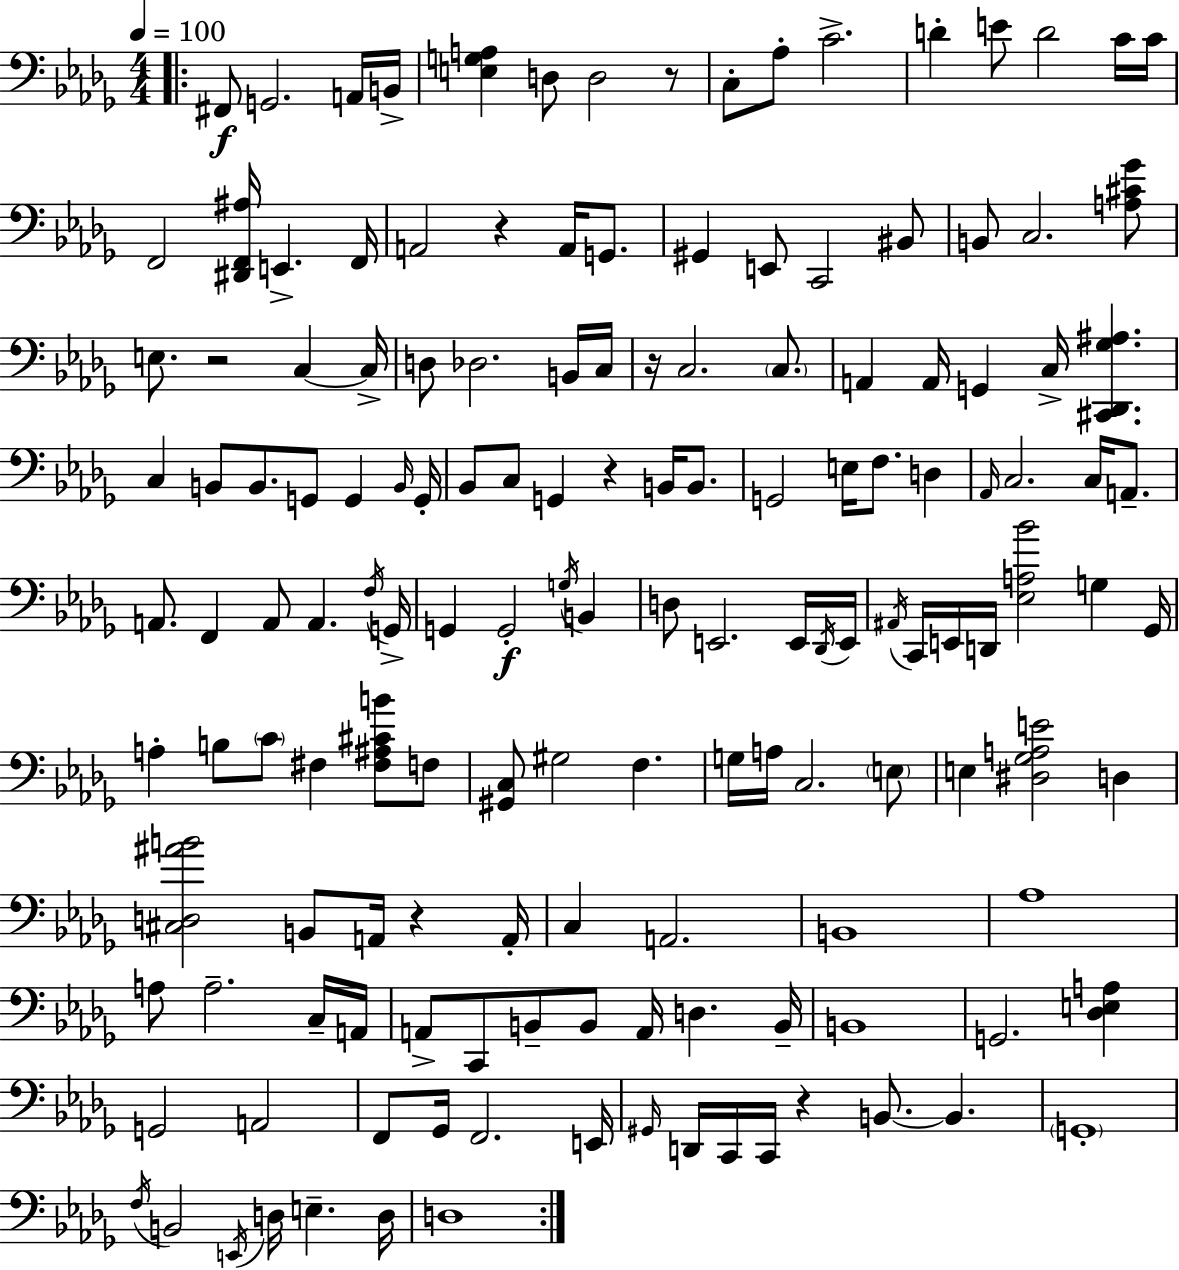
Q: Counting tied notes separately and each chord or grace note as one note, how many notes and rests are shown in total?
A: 150